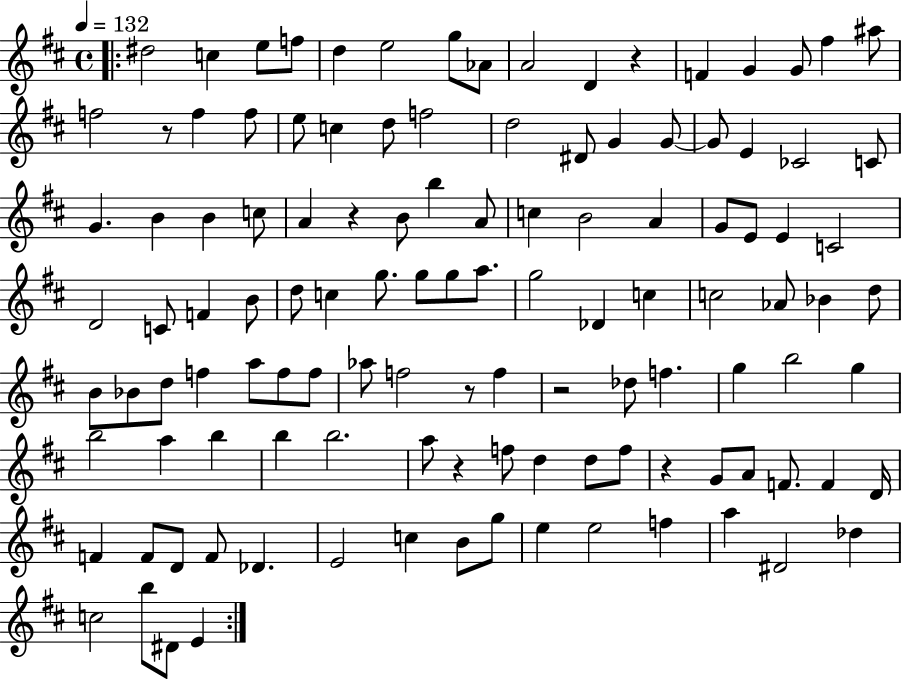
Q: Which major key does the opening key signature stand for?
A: D major